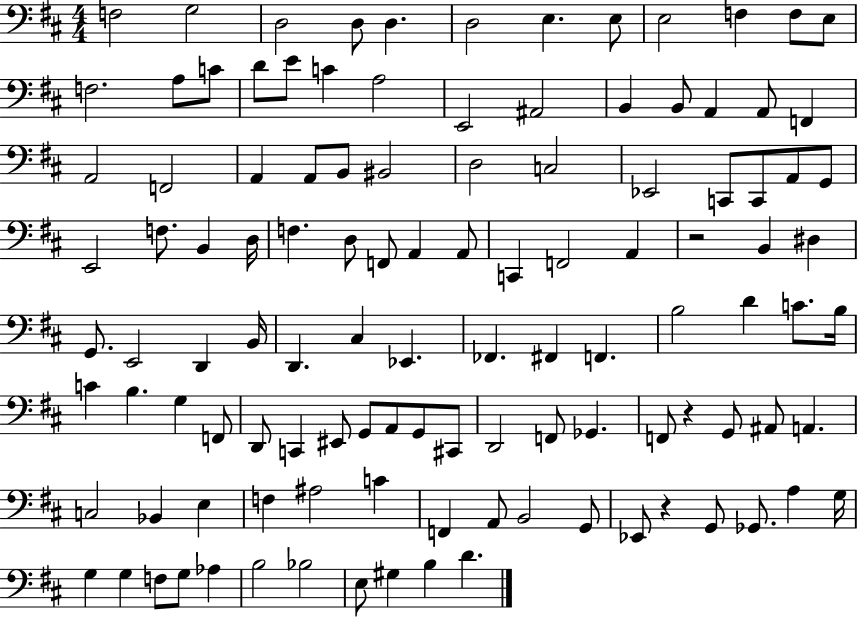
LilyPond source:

{
  \clef bass
  \numericTimeSignature
  \time 4/4
  \key d \major
  f2 g2 | d2 d8 d4. | d2 e4. e8 | e2 f4 f8 e8 | \break f2. a8 c'8 | d'8 e'8 c'4 a2 | e,2 ais,2 | b,4 b,8 a,4 a,8 f,4 | \break a,2 f,2 | a,4 a,8 b,8 bis,2 | d2 c2 | ees,2 c,8 c,8 a,8 g,8 | \break e,2 f8. b,4 d16 | f4. d8 f,8 a,4 a,8 | c,4 f,2 a,4 | r2 b,4 dis4 | \break g,8. e,2 d,4 b,16 | d,4. cis4 ees,4. | fes,4. fis,4 f,4. | b2 d'4 c'8. b16 | \break c'4 b4. g4 f,8 | d,8 c,4 eis,8 g,8 a,8 g,8 cis,8 | d,2 f,8 ges,4. | f,8 r4 g,8 ais,8 a,4. | \break c2 bes,4 e4 | f4 ais2 c'4 | f,4 a,8 b,2 g,8 | ees,8 r4 g,8 ges,8. a4 g16 | \break g4 g4 f8 g8 aes4 | b2 bes2 | e8 gis4 b4 d'4. | \bar "|."
}